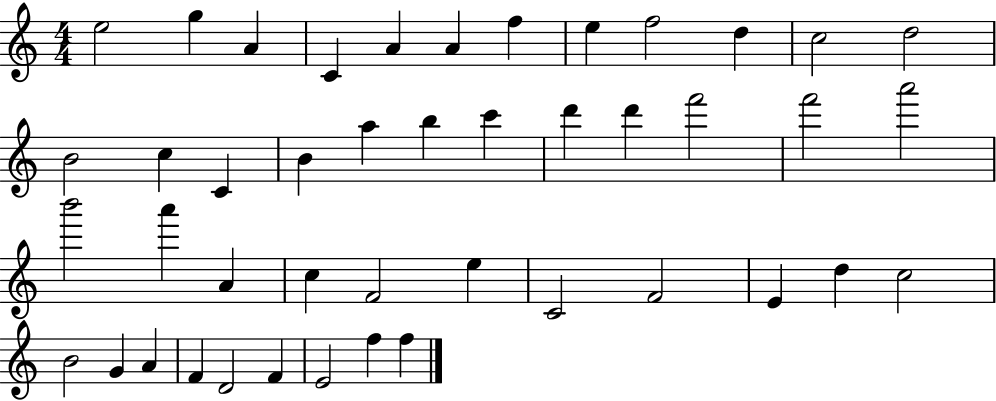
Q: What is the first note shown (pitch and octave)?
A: E5